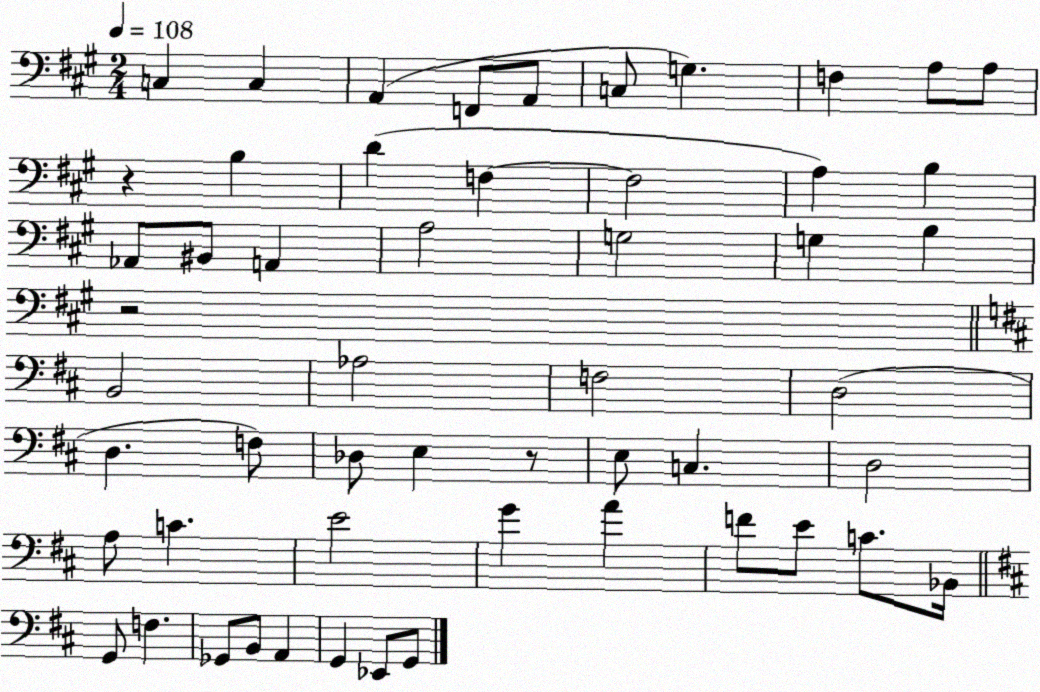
X:1
T:
M:2/4
L:1/8
Q:1/4=108
K:A clef=bass
=C,2 =C,2 | (A,,2 =F,, A,, | =C, =G,3) | =F,2 A, A, |
z2 B,2 | (D2 =F,2- | =F,4 | A,2) B,2 |
_A,, ^B,, =A,,2 | A,4 | =G,4 | =G,2 B,2 |
z4 ||
K:D clef=bass
B,,4 | _A,4 | =F,4 | (D,4 |
D,3 =F,) | _D, E,2 z | E, =C,3 | D,4 |
A, =C3 | E4 | G2 A2 | =F E =C3/2 _B,,/2 ||
K:D clef=bass
G,, =F,3 | _G,, B,, A,,2 | G,,2 _E,, G,, |]